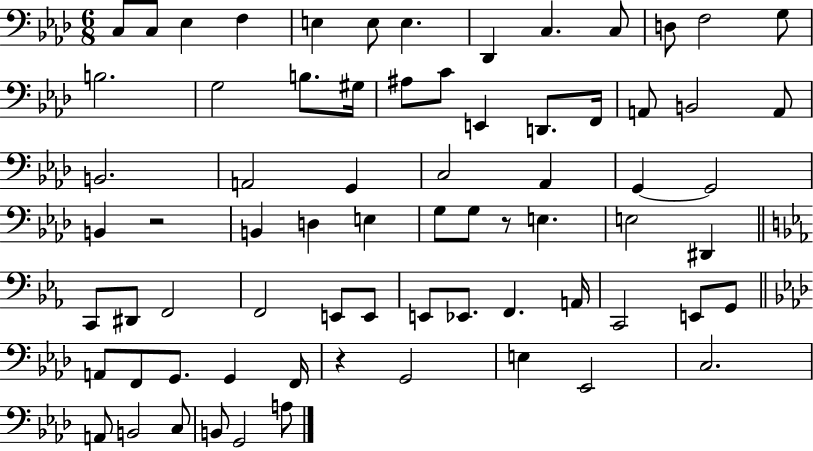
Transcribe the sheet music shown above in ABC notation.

X:1
T:
M:6/8
L:1/8
K:Ab clef=bass
C, C, E,2 F,2 | =E,2 =E, =E,3 | D,,2 C,3 C, | =D, F,4 G, |
=B,6 | G,4 =B,3/2 ^G,/2 | ^A, C =E,,2 =D,,3/2 F,,/2 | =A,, =B,,4 =A,, |
=B,,6 | =A,,4 G,,2 | C,4 A,,2 | G,,2- G,,4 |
=B,,2 z4 | =B,,2 =D,2 =E,2 | G, G, z =E,3 | =E,4 ^D,,2 ||
K:Cm clef=bass
C,, ^D,, F,,4 | F,,4 =E,, =E,, | =E,, _E,,3/2 F,,3 =A,,/2 | C,,4 =E,, G,, ||
K:Ab clef=bass
=A,, F,, G,,3/2 G,,2 F,,/2 | z2 G,,4 | =E,2 _E,,4 | C,6 |
=A,, =B,,4 C, | =B,, G,,4 =A, |]